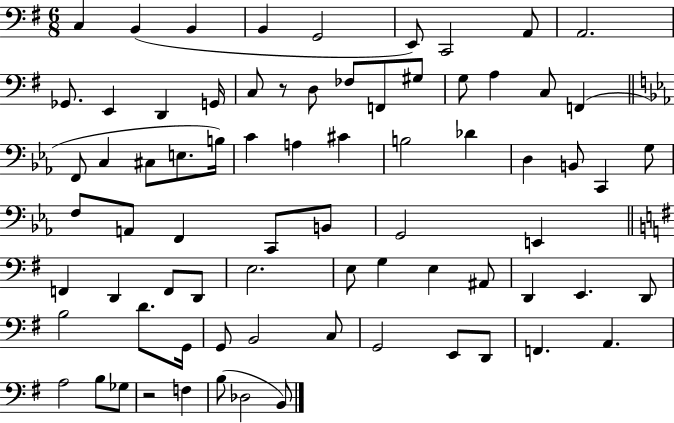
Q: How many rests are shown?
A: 2